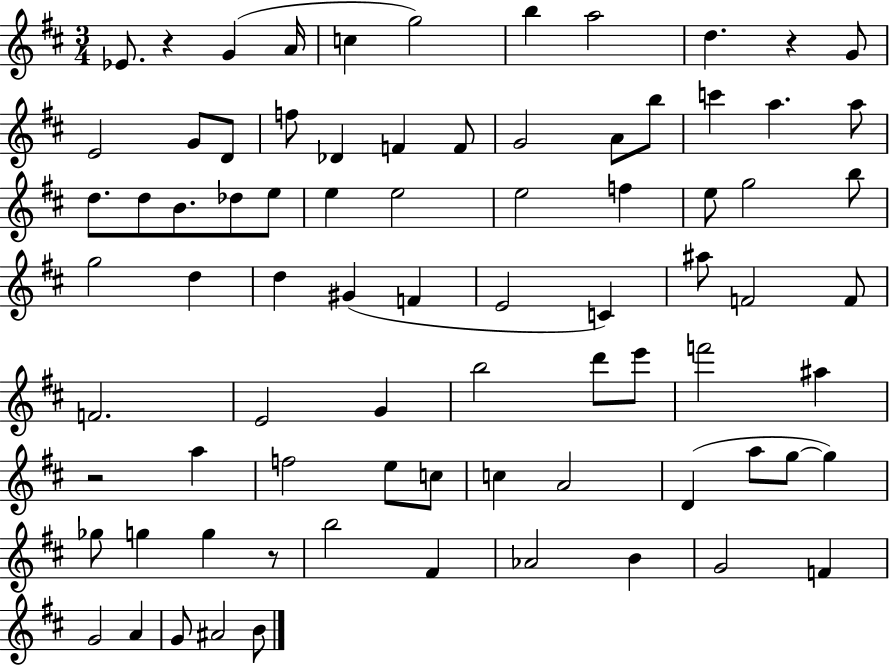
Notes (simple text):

Eb4/e. R/q G4/q A4/s C5/q G5/h B5/q A5/h D5/q. R/q G4/e E4/h G4/e D4/e F5/e Db4/q F4/q F4/e G4/h A4/e B5/e C6/q A5/q. A5/e D5/e. D5/e B4/e. Db5/e E5/e E5/q E5/h E5/h F5/q E5/e G5/h B5/e G5/h D5/q D5/q G#4/q F4/q E4/h C4/q A#5/e F4/h F4/e F4/h. E4/h G4/q B5/h D6/e E6/e F6/h A#5/q R/h A5/q F5/h E5/e C5/e C5/q A4/h D4/q A5/e G5/e G5/q Gb5/e G5/q G5/q R/e B5/h F#4/q Ab4/h B4/q G4/h F4/q G4/h A4/q G4/e A#4/h B4/e